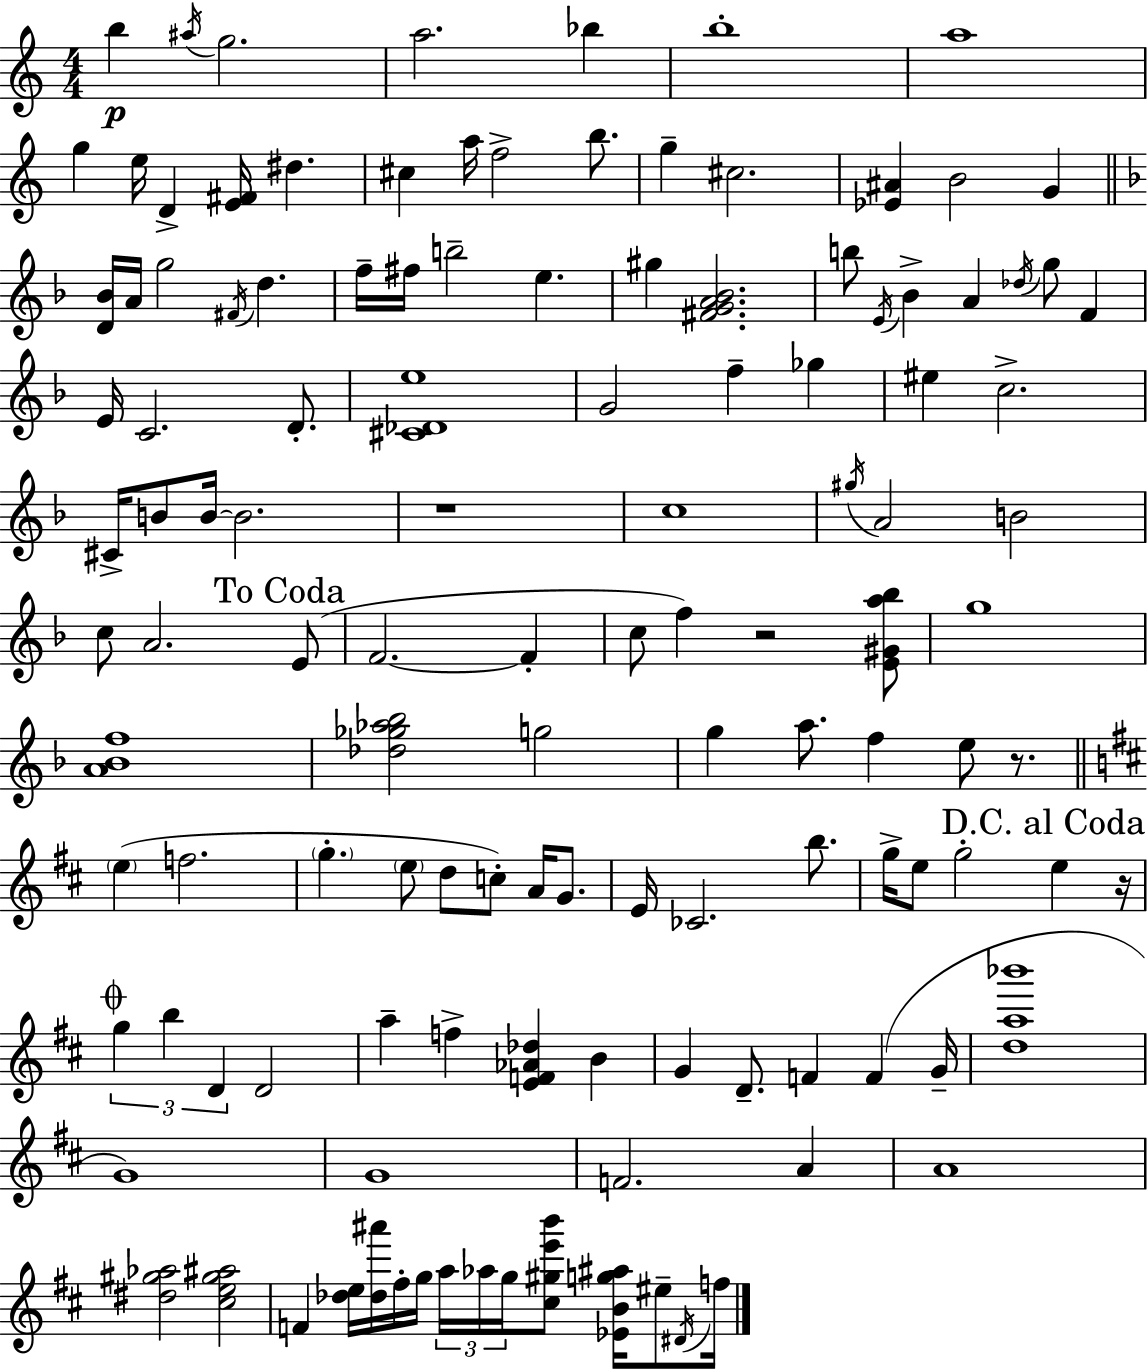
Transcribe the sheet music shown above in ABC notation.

X:1
T:
M:4/4
L:1/8
K:Am
!p!b2 {/^a/2} g6 | a6 _b2 | .b8 | a8 |
g2 e/2 !accent!D2 [E^F]/2 ^d3 | ^c2 a/2 !accent!f4 b3/2 | !tenuto!g2 ^c6 | [_E^A]2 B4 G2 ||
K:F
[DB]/2 A/2 g4 {/^F/2} d3 | !tenuto!f/2 ^f/2 !tenuto!=b4 e3 | ^g2 [^F=GAB]6 | =b {/E/2} !accent!_B2 A2 {/_d/2} g F2 |
E/2 C6 .D3/2 | [^C_De]8 | G4 !tenuto!f2 _g2 | ^e2 !accent!c6 |
!accent!^C/2 =B =B/2- =B6 | z8 | c8 | {/^g/2} A4 =B4 |
c A6 (E "^To Coda"| F6- .F2 | c f2) z4 [E^Gab] | g8 |
[ABf]8 | [_d_g_ab]4 =g4 | g2 a3/2 f2 e z3/2 ||
K:D
(e2 =f6 | .g3 e d .=c) A/2 G3/2 | E/2 _C6 b3/2 | !accent!g/2 e .g4 e2 z/2 "^D.C. al Coda"|
(3!coda!g2 b2 D2 D4 | !tenuto!a2 !accent!=f2 [E=F_A_d]2 B2 | G2 !tenuto!D3/2 =F2 (=F2 !tenuto!G/2 | [da_b']8 |
G8) | G8 | =F6 A2 | A8 |
[^d^g_a]4 [ce^g^a]4 | =F2 [_de]/2 [_d^a']/2 .^f/2 g/2 (3=a/2 _a/2 g/2 [c^ge'b'] [_EB=g^a]/2 !tenuto!^e {/^D/2} =f/2 |]